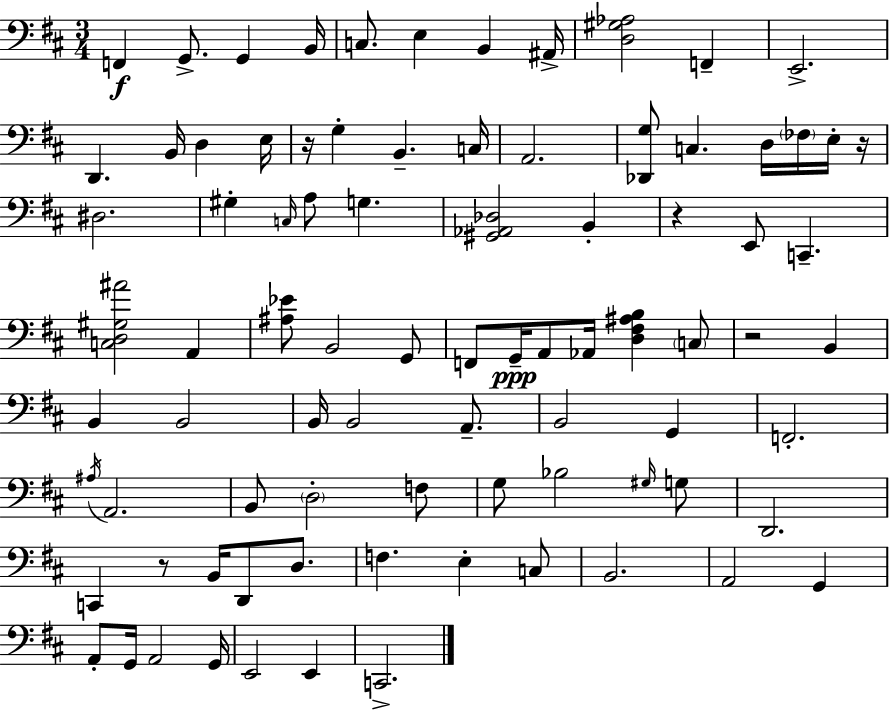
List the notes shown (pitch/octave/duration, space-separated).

F2/q G2/e. G2/q B2/s C3/e. E3/q B2/q A#2/s [D3,G#3,Ab3]/h F2/q E2/h. D2/q. B2/s D3/q E3/s R/s G3/q B2/q. C3/s A2/h. [Db2,G3]/e C3/q. D3/s Fb3/s E3/s R/s D#3/h. G#3/q {C3/s} A3/e G3/q. [G#2,Ab2,Db3]/h B2/q R/q E2/e C2/q. [C3,D3,G#3,A#4]/h A2/q [A#3,Eb4]/e B2/h G2/e F2/e G2/s A2/e Ab2/s [D3,F#3,A#3,B3]/q C3/e R/h B2/q B2/q B2/h B2/s B2/h A2/e. B2/h G2/q F2/h. {A#3/s} A2/h. B2/e D3/h F3/e G3/e Bb3/h {G#3/s} G3/e D2/h. C2/q R/e B2/s D2/e D3/e. F3/q. E3/q C3/e B2/h. A2/h G2/q A2/e G2/s A2/h G2/s E2/h E2/q C2/h.